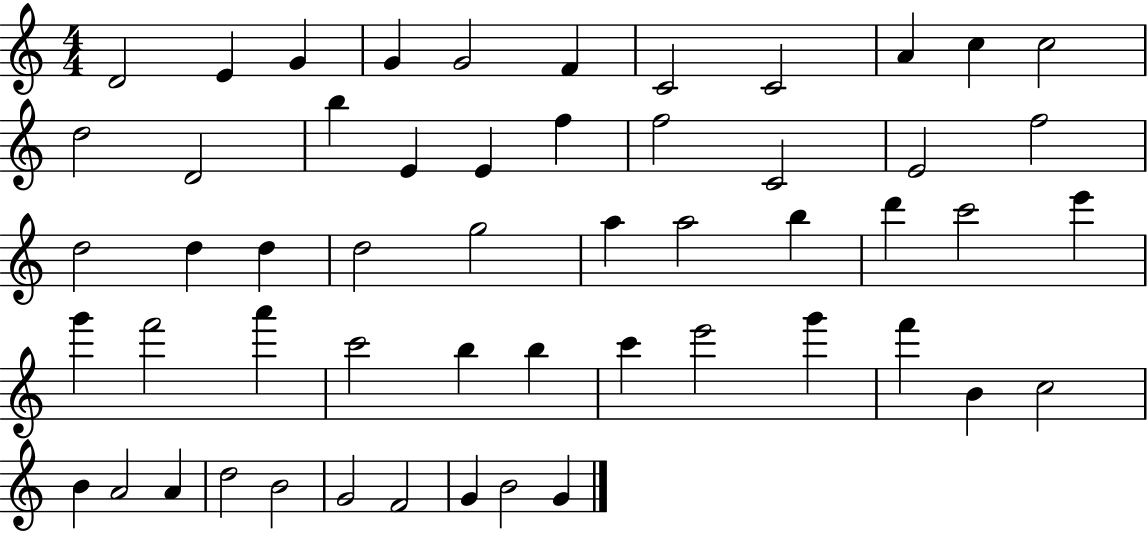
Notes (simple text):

D4/h E4/q G4/q G4/q G4/h F4/q C4/h C4/h A4/q C5/q C5/h D5/h D4/h B5/q E4/q E4/q F5/q F5/h C4/h E4/h F5/h D5/h D5/q D5/q D5/h G5/h A5/q A5/h B5/q D6/q C6/h E6/q G6/q F6/h A6/q C6/h B5/q B5/q C6/q E6/h G6/q F6/q B4/q C5/h B4/q A4/h A4/q D5/h B4/h G4/h F4/h G4/q B4/h G4/q